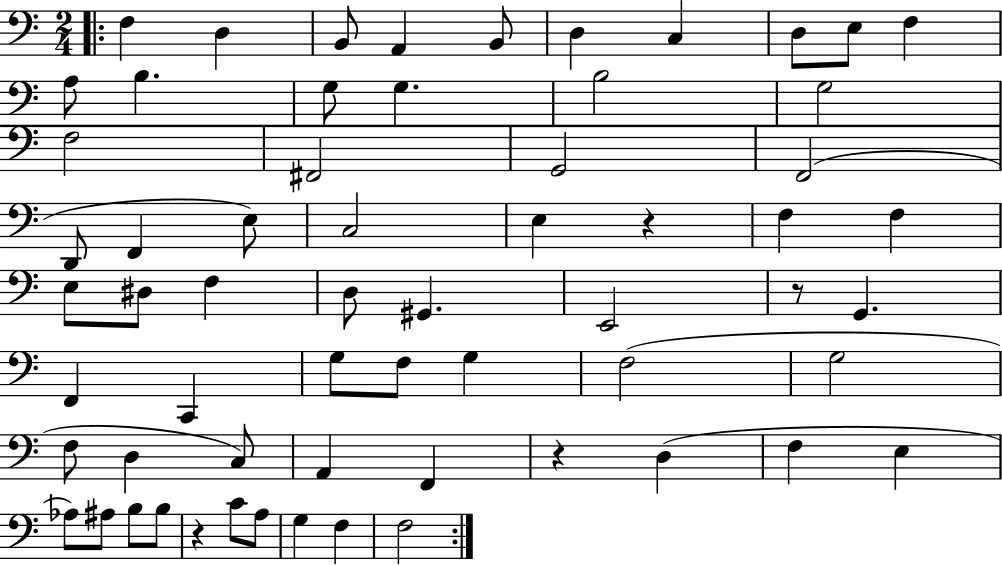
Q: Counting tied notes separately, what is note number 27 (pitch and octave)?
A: F3